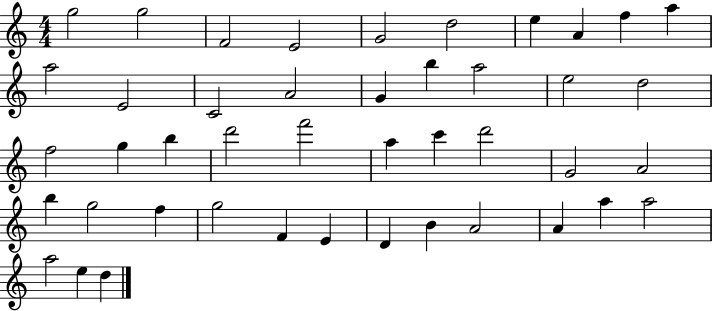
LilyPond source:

{
  \clef treble
  \numericTimeSignature
  \time 4/4
  \key c \major
  g''2 g''2 | f'2 e'2 | g'2 d''2 | e''4 a'4 f''4 a''4 | \break a''2 e'2 | c'2 a'2 | g'4 b''4 a''2 | e''2 d''2 | \break f''2 g''4 b''4 | d'''2 f'''2 | a''4 c'''4 d'''2 | g'2 a'2 | \break b''4 g''2 f''4 | g''2 f'4 e'4 | d'4 b'4 a'2 | a'4 a''4 a''2 | \break a''2 e''4 d''4 | \bar "|."
}